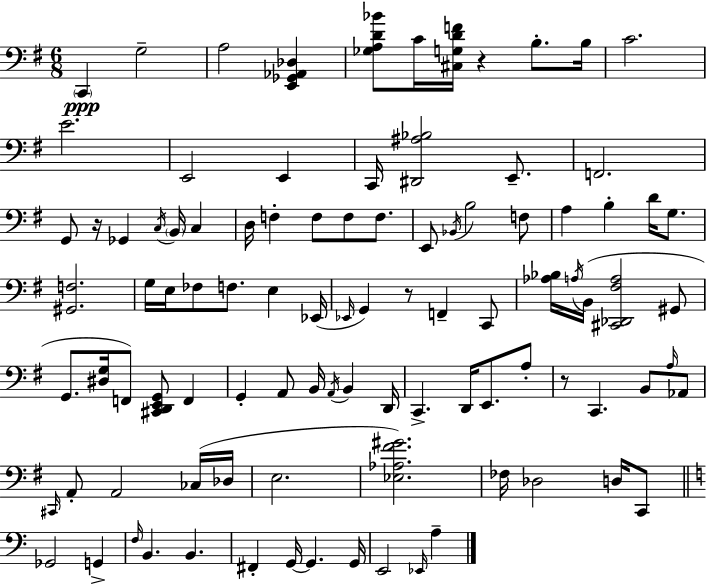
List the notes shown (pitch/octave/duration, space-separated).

C2/q G3/h A3/h [E2,Gb2,Ab2,Db3]/q [Gb3,A3,D4,Bb4]/e C4/s [C#3,G3,D4,F4]/s R/q B3/e. B3/s C4/h. E4/h. E2/h E2/q C2/s [D#2,A#3,Bb3]/h E2/e. F2/h. G2/e R/s Gb2/q {C3/s} B2/s C3/q D3/s F3/q F3/e F3/e F3/e. E2/e {Bb2/s} B3/h F3/e A3/q B3/q D4/s G3/e. [G#2,F3]/h. G3/s E3/s Fb3/e F3/e. E3/q Eb2/s {Eb2/s} G2/q R/e F2/q C2/e [Ab3,Bb3]/s {A3/s} B2/s [C#2,Db2,F#3,A3]/h G#2/e G2/e. [D#3,G3]/s F2/e [C#2,D2,E2,G2]/e F2/q G2/q A2/e B2/s {A2/s} B2/q D2/s C2/q. D2/s E2/e. A3/e R/e C2/q. B2/e {A3/s} Ab2/e {C#2/s} A2/e A2/h Cb3/s Db3/s E3/h. [Eb3,Ab3,F#4,G#4]/h. Fb3/s Db3/h D3/s C2/e Gb2/h G2/q {F3/s} B2/q. B2/q. F#2/q G2/s G2/q. G2/s E2/h {Eb2/s} A3/q